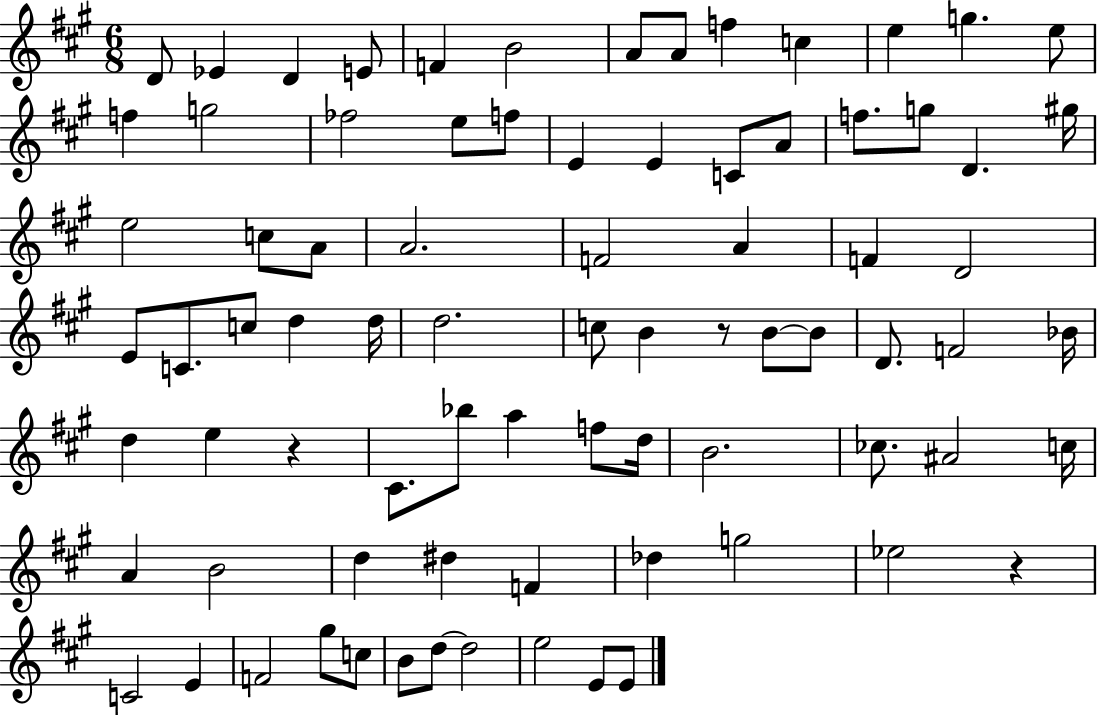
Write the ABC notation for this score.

X:1
T:
M:6/8
L:1/8
K:A
D _E2 D2 =E | =F2 B4 | A A =f2 =c2 | e2 =g3 e |
=f2 =g4 | _f4 e =f | E2 E2 =C A | =f3/2 =g D3 ^g/2 |
e4 =c A | A6 | =F4 A2 | =F2 D4 |
E =C3/2 =c d2 d/2 | d6 | =c B2 z B- B | D3/2 =F4 _B/2 |
d2 e2 z2 | C3/2 _b a2 =f d/2 | B6 | _c3/2 ^A4 =c/2 |
A2 B4 | d2 ^d2 =F2 | _d2 =g4 | _e4 z2 |
=C4 E2 | =F4 g =c | B d- d4 | e4 E E |]